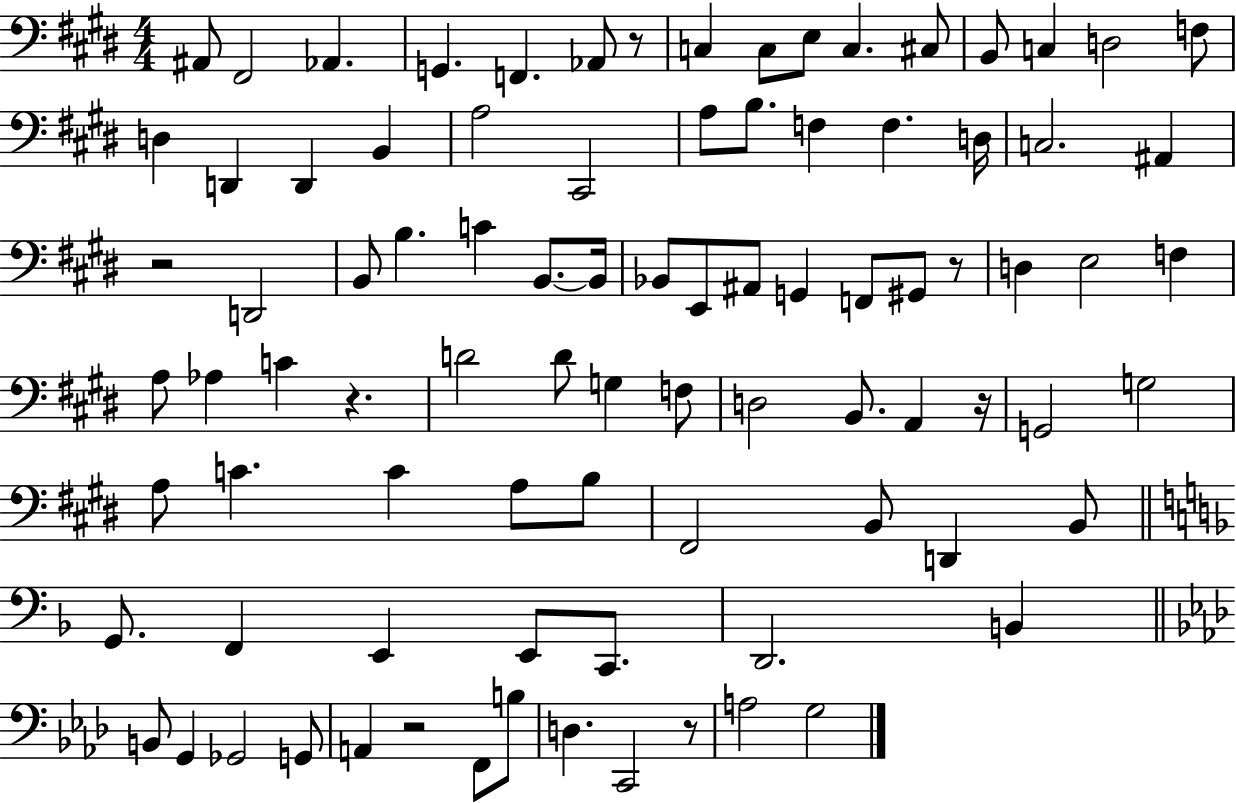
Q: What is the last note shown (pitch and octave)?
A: G3